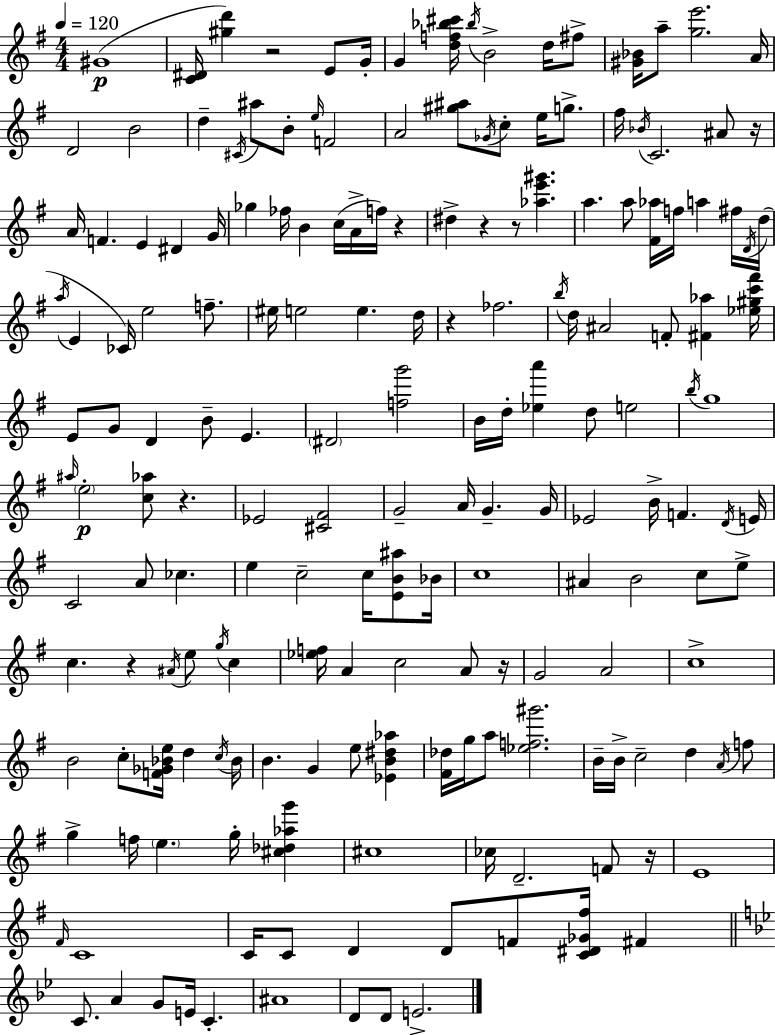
G#4/w [C4,D#4]/s [G#5,D6]/q R/h E4/e G4/s G4/q [D5,F5,Bb5,C#6]/s {Bb5/s} B4/h D5/s F#5/e [G#4,Bb4]/s A5/e [G5,E6]/h. A4/s D4/h B4/h D5/q {C#4/s} A#5/e B4/e {E5/s} F4/h A4/h [G#5,A#5]/e {Gb4/s} C5/e E5/s G5/e. F#5/s {Bb4/s} C4/h. A#4/e R/s A4/s F4/q. E4/q D#4/q G4/s Gb5/q Fb5/s B4/q C5/s A4/s F5/s R/q D#5/q R/q R/e [Ab5,E6,G#6]/q. A5/q. A5/e [F#4,Ab5]/s F5/s A5/q F#5/s {D4/s} D5/s {A5/s} E4/q Cb4/s E5/h F5/e. E#5/s E5/h E5/q. D5/s R/q Fb5/h. {B5/s} D5/s A#4/h F4/e [F#4,Ab5]/q [Eb5,G#5,C6,F#6]/s E4/e G4/e D4/q B4/e E4/q. D#4/h [F5,G6]/h B4/s D5/s [Eb5,A6]/q D5/e E5/h {B5/s} G5/w {A#5/s} E5/h [C5,Ab5]/e R/q. Eb4/h [C#4,F#4]/h G4/h A4/s G4/q. G4/s Eb4/h B4/s F4/q. {D4/s} E4/s C4/h A4/e Cb5/q. E5/q C5/h C5/s [E4,B4,A#5]/e Bb4/s C5/w A#4/q B4/h C5/e E5/e C5/q. R/q {A#4/s} E5/e {G5/s} C5/q [Eb5,F5]/s A4/q C5/h A4/e R/s G4/h A4/h C5/w B4/h C5/e [F4,Gb4,Bb4,E5]/s D5/q {C5/s} Bb4/s B4/q. G4/q E5/e [Eb4,B4,D#5,Ab5]/q [F#4,Db5]/s G5/s A5/e [Eb5,F5,G#6]/h. B4/s B4/s C5/h D5/q {A4/s} F5/e G5/q F5/s E5/q. G5/s [C#5,Db5,Ab5,G6]/q C#5/w Cb5/s D4/h. F4/e R/s E4/w {F#4/s} C4/w C4/s C4/e D4/q D4/e F4/e [C4,D#4,Gb4,F#5]/s F#4/q C4/e. A4/q G4/e E4/s C4/q. A#4/w D4/e D4/e E4/h.